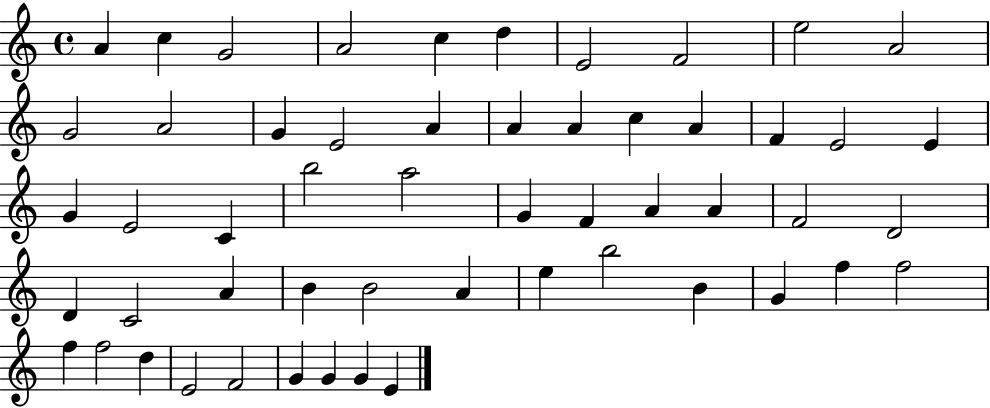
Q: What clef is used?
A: treble